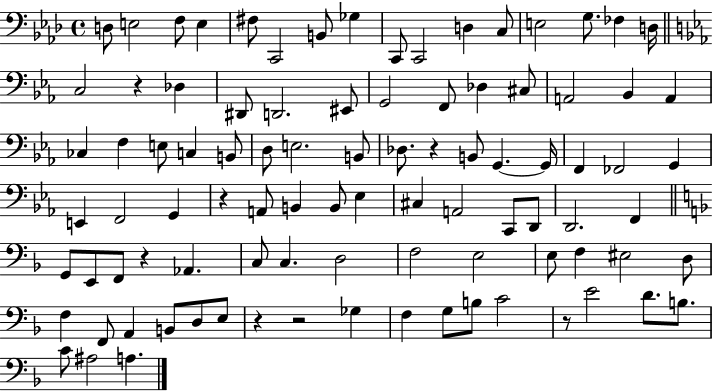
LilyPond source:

{
  \clef bass
  \time 4/4
  \defaultTimeSignature
  \key aes \major
  d8 e2 f8 e4 | fis8 c,2 b,8 ges4 | c,8 c,2 d4 c8 | e2 g8. fes4 d16 | \break \bar "||" \break \key c \minor c2 r4 des4 | dis,8 d,2. eis,8 | g,2 f,8 des4 cis8 | a,2 bes,4 a,4 | \break ces4 f4 e8 c4 b,8 | d8 e2. b,8 | des8. r4 b,8 g,4.~ g,16 | f,4 fes,2 g,4 | \break e,4 f,2 g,4 | r4 a,8 b,4 b,8 ees4 | cis4 a,2 c,8 d,8 | d,2. f,4 | \break \bar "||" \break \key f \major g,8 e,8 f,8 r4 aes,4. | c8 c4. d2 | f2 e2 | e8 f4 eis2 d8 | \break f4 f,8 a,4 b,8 d8 e8 | r4 r2 ges4 | f4 g8 b8 c'2 | r8 e'2 d'8. b8. | \break c'8 ais2 a4. | \bar "|."
}